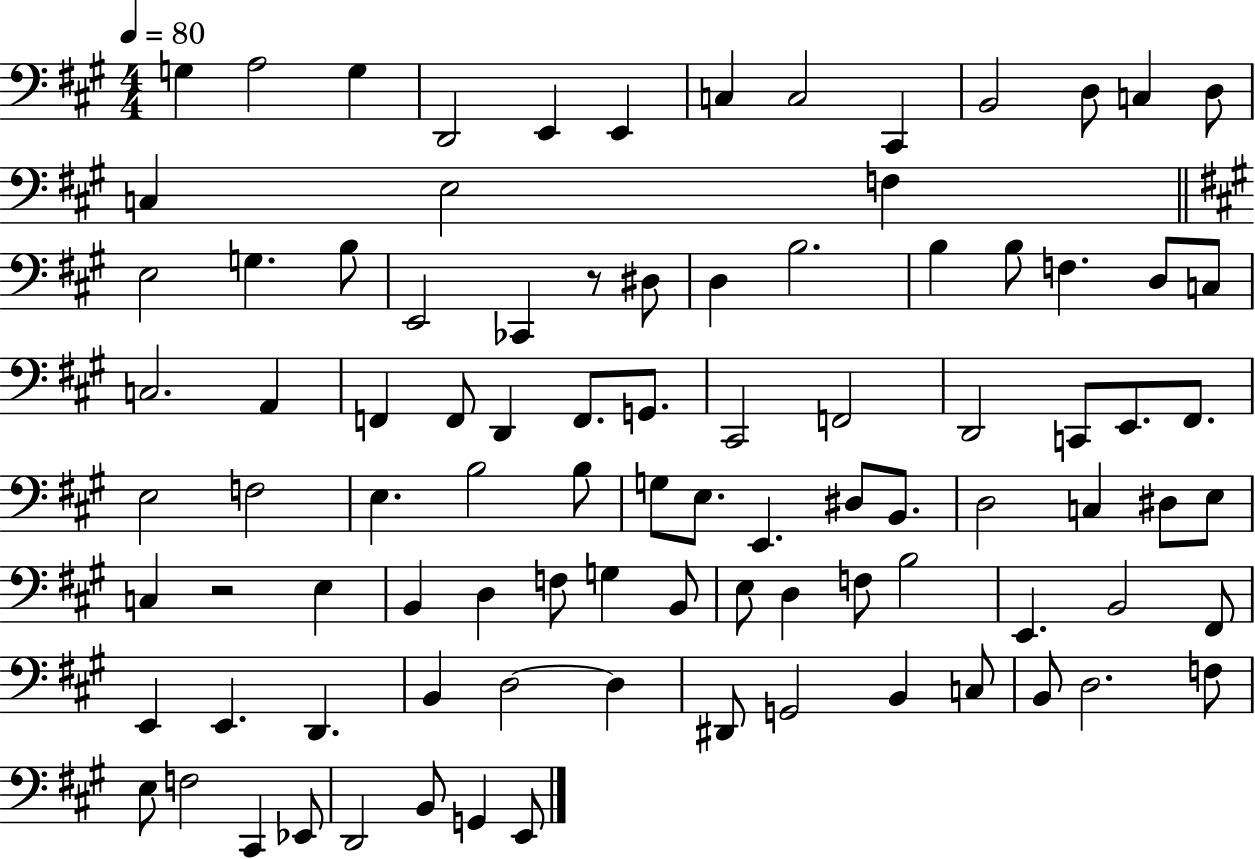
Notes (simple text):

G3/q A3/h G3/q D2/h E2/q E2/q C3/q C3/h C#2/q B2/h D3/e C3/q D3/e C3/q E3/h F3/q E3/h G3/q. B3/e E2/h Cb2/q R/e D#3/e D3/q B3/h. B3/q B3/e F3/q. D3/e C3/e C3/h. A2/q F2/q F2/e D2/q F2/e. G2/e. C#2/h F2/h D2/h C2/e E2/e. F#2/e. E3/h F3/h E3/q. B3/h B3/e G3/e E3/e. E2/q. D#3/e B2/e. D3/h C3/q D#3/e E3/e C3/q R/h E3/q B2/q D3/q F3/e G3/q B2/e E3/e D3/q F3/e B3/h E2/q. B2/h F#2/e E2/q E2/q. D2/q. B2/q D3/h D3/q D#2/e G2/h B2/q C3/e B2/e D3/h. F3/e E3/e F3/h C#2/q Eb2/e D2/h B2/e G2/q E2/e